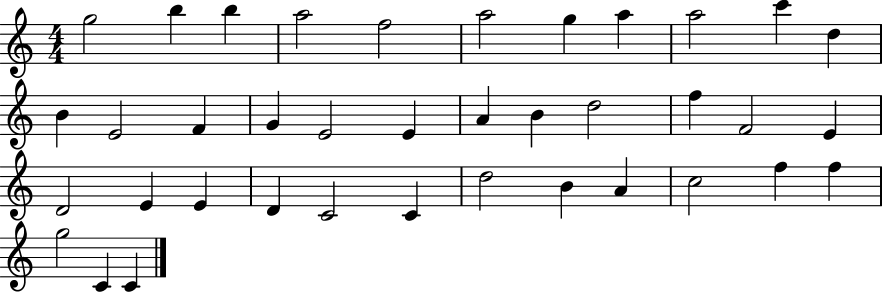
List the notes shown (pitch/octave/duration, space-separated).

G5/h B5/q B5/q A5/h F5/h A5/h G5/q A5/q A5/h C6/q D5/q B4/q E4/h F4/q G4/q E4/h E4/q A4/q B4/q D5/h F5/q F4/h E4/q D4/h E4/q E4/q D4/q C4/h C4/q D5/h B4/q A4/q C5/h F5/q F5/q G5/h C4/q C4/q